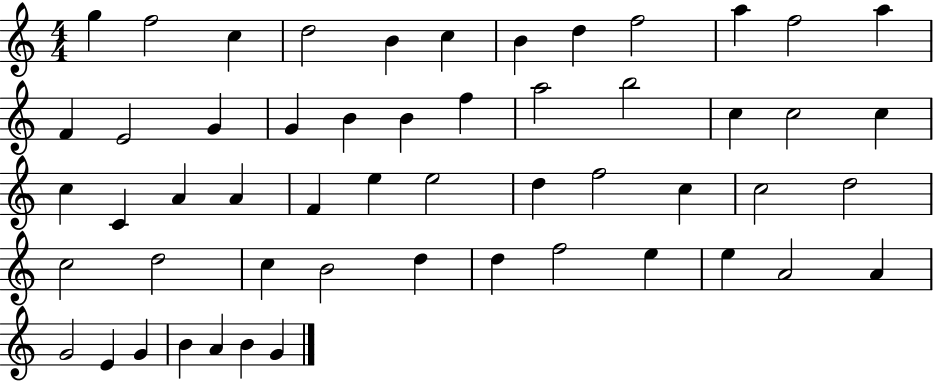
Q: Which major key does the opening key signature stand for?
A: C major